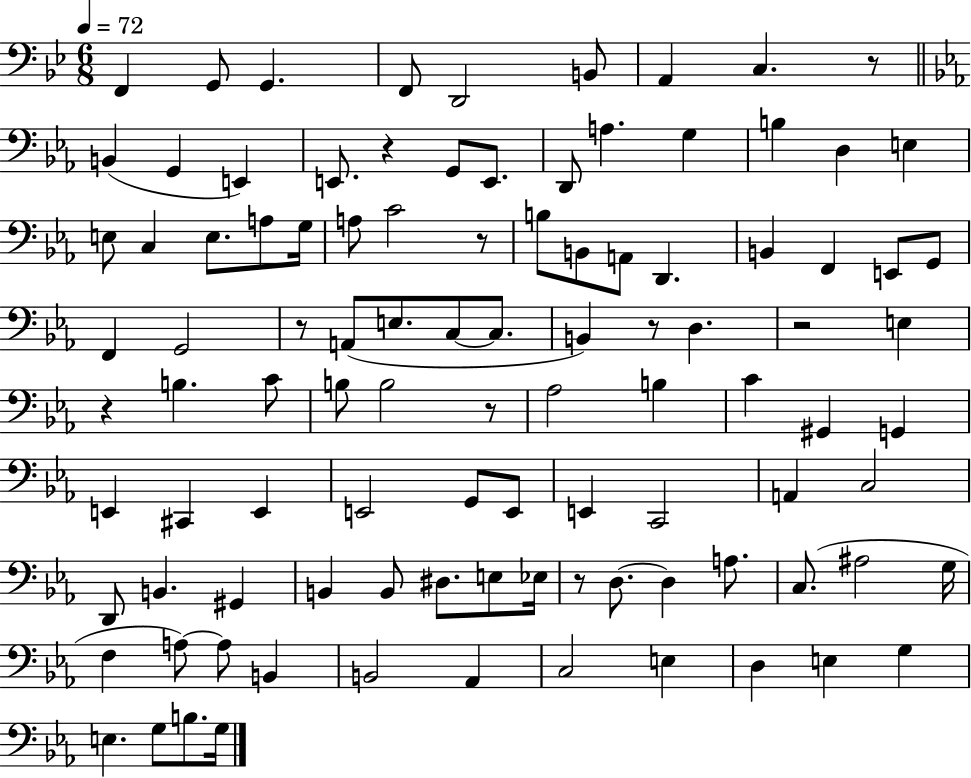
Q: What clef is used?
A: bass